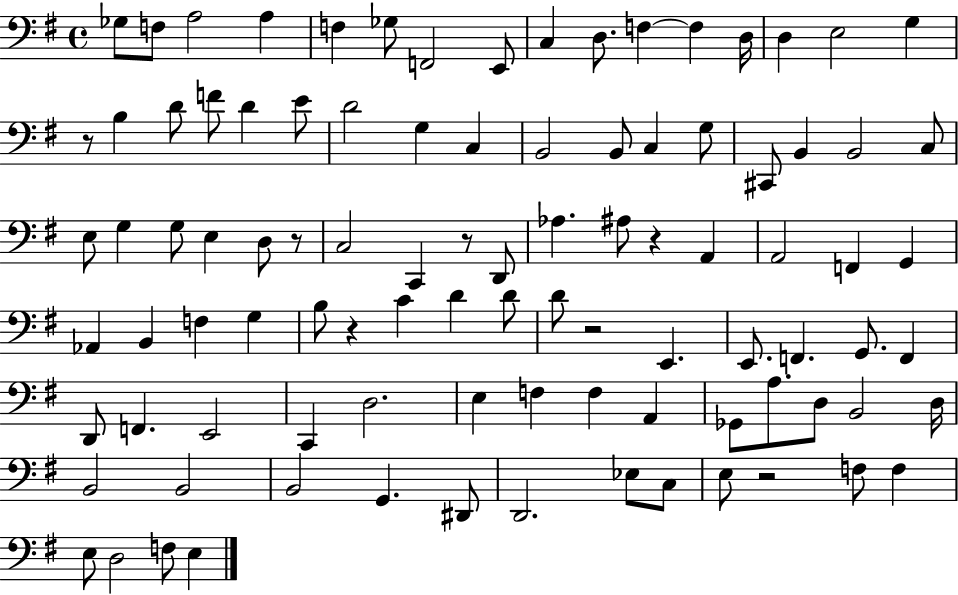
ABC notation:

X:1
T:
M:C
L:1/8
K:G clef=bass
_G, =F, A,4 A,2 | =F,2 _G, =F,,4 E,, | C,2 D,3/2 =F,2- =F,2 D,/2 | D,2 E,4 G,2 |
z B,2 D =F D2 E | D4 G,2 C,2 | B,,4 B,, C,2 G, | ^C,, B,,2 B,,4 =C, |
E, G,2 G, E,2 D, z | C,4 C,,2 z D,, | _A,3 ^A, z2 =A,,2 | A,,4 =F,,2 G,,2 |
_A,,2 B,,2 =F,2 G,2 | B, z2 C2 D2 D | D z4 E,,3 | E,,3/2 =F,,3 G,,3/2 =F,,2 |
D,, =F,,3 E,,4 | C,,2 D,6 | E,2 =F,2 =F,2 A,,2 | _G,, A,3/2 D, B,,4 D,/2 |
B,,4 B,,4 | B,,4 G,,3 ^D,, | D,,6 _E, C, | E, z4 =F, =F,2 |
E, D,4 =F, E,2 |]